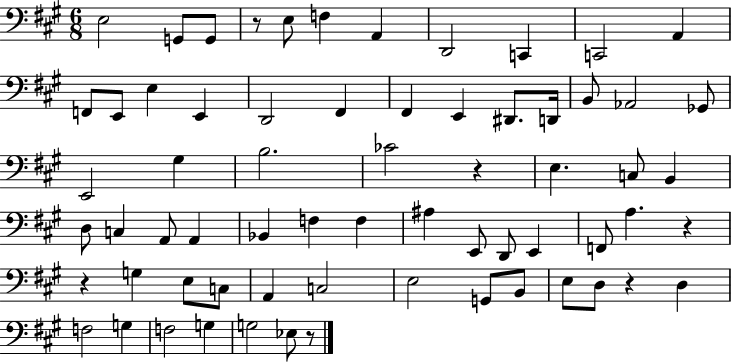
{
  \clef bass
  \numericTimeSignature
  \time 6/8
  \key a \major
  e2 g,8 g,8 | r8 e8 f4 a,4 | d,2 c,4 | c,2 a,4 | \break f,8 e,8 e4 e,4 | d,2 fis,4 | fis,4 e,4 dis,8. d,16 | b,8 aes,2 ges,8 | \break e,2 gis4 | b2. | ces'2 r4 | e4. c8 b,4 | \break d8 c4 a,8 a,4 | bes,4 f4 f4 | ais4 e,8 d,8 e,4 | f,8 a4. r4 | \break r4 g4 e8 c8 | a,4 c2 | e2 g,8 b,8 | e8 d8 r4 d4 | \break f2 g4 | f2 g4 | g2 ees8 r8 | \bar "|."
}